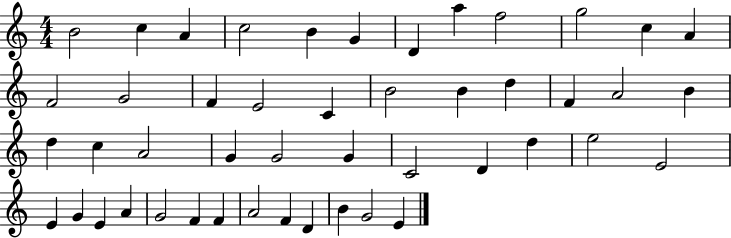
B4/h C5/q A4/q C5/h B4/q G4/q D4/q A5/q F5/h G5/h C5/q A4/q F4/h G4/h F4/q E4/h C4/q B4/h B4/q D5/q F4/q A4/h B4/q D5/q C5/q A4/h G4/q G4/h G4/q C4/h D4/q D5/q E5/h E4/h E4/q G4/q E4/q A4/q G4/h F4/q F4/q A4/h F4/q D4/q B4/q G4/h E4/q